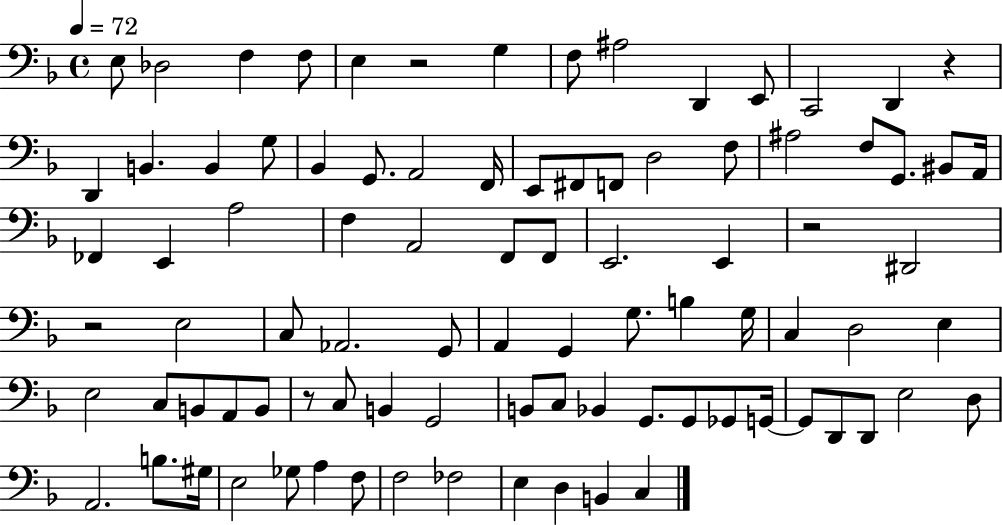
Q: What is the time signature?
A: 4/4